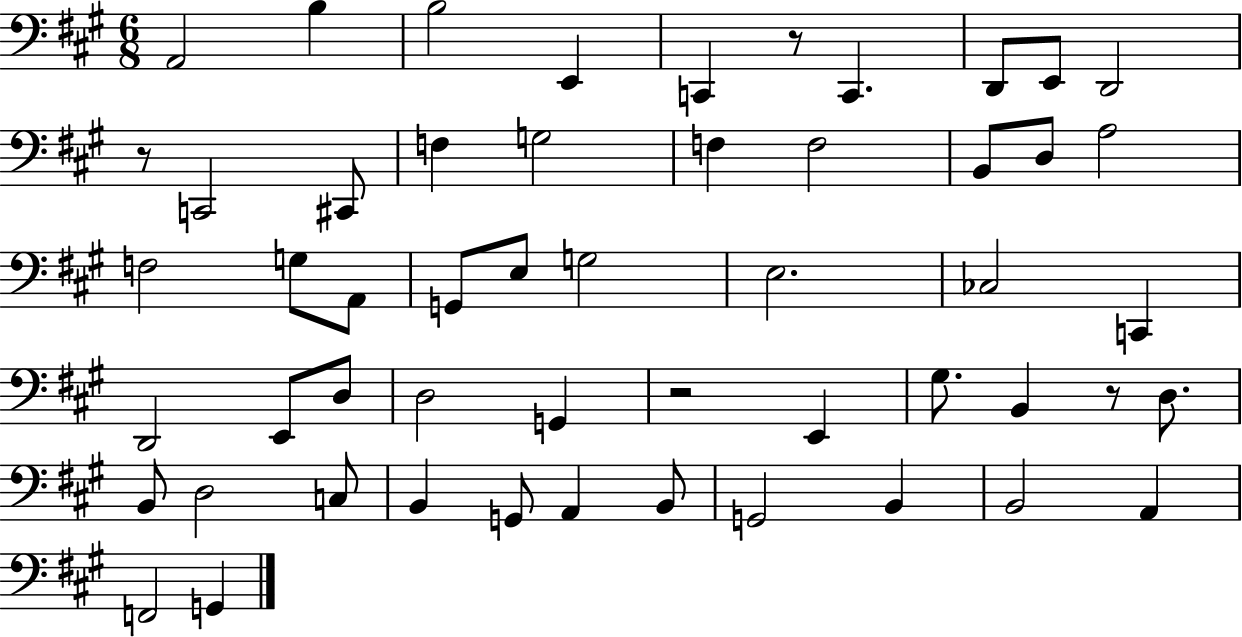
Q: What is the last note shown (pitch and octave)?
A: G2